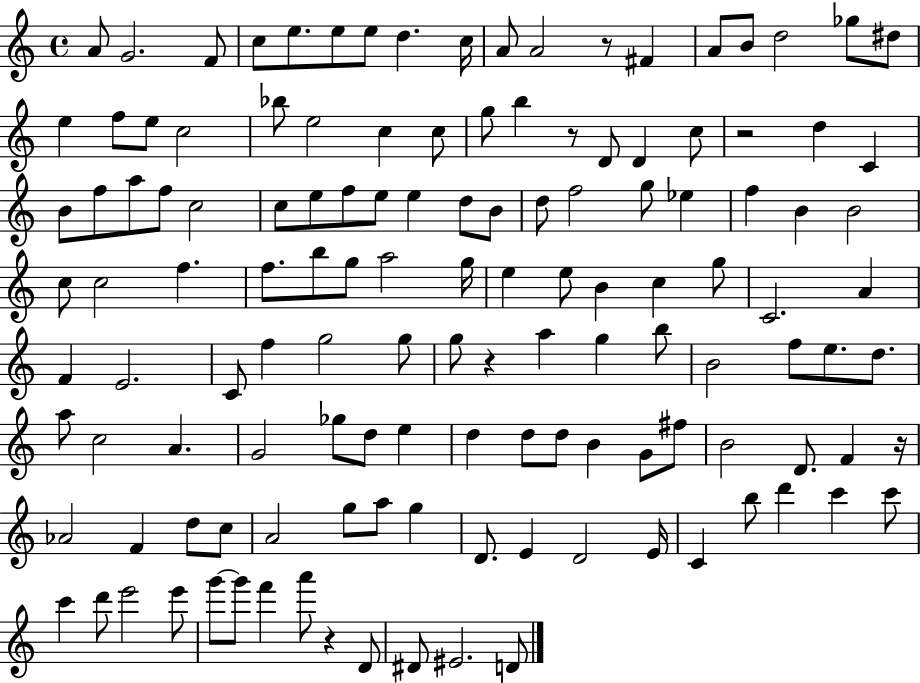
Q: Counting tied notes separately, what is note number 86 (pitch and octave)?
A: D5